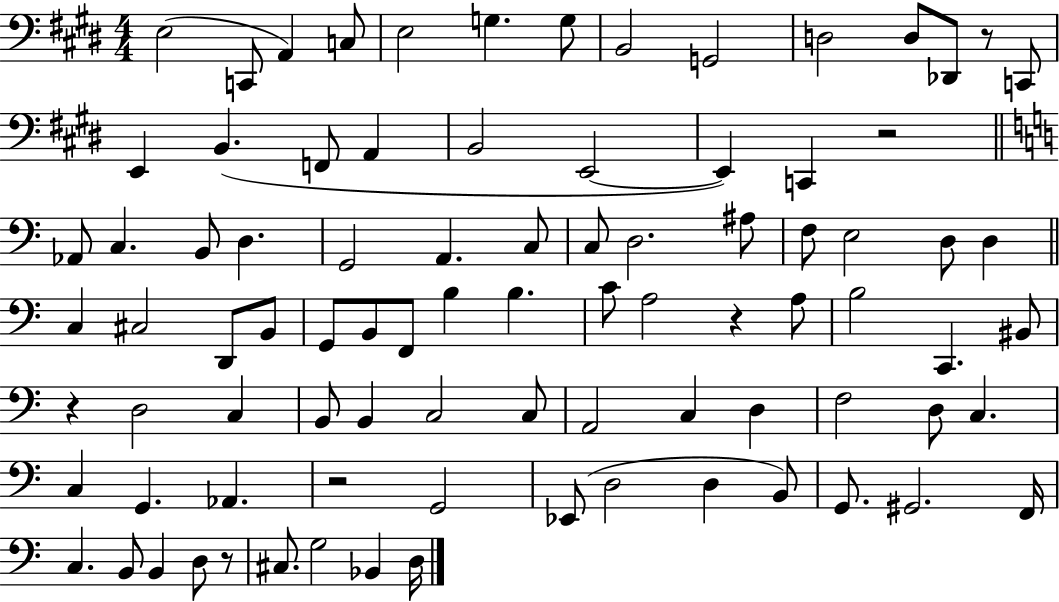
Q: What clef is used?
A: bass